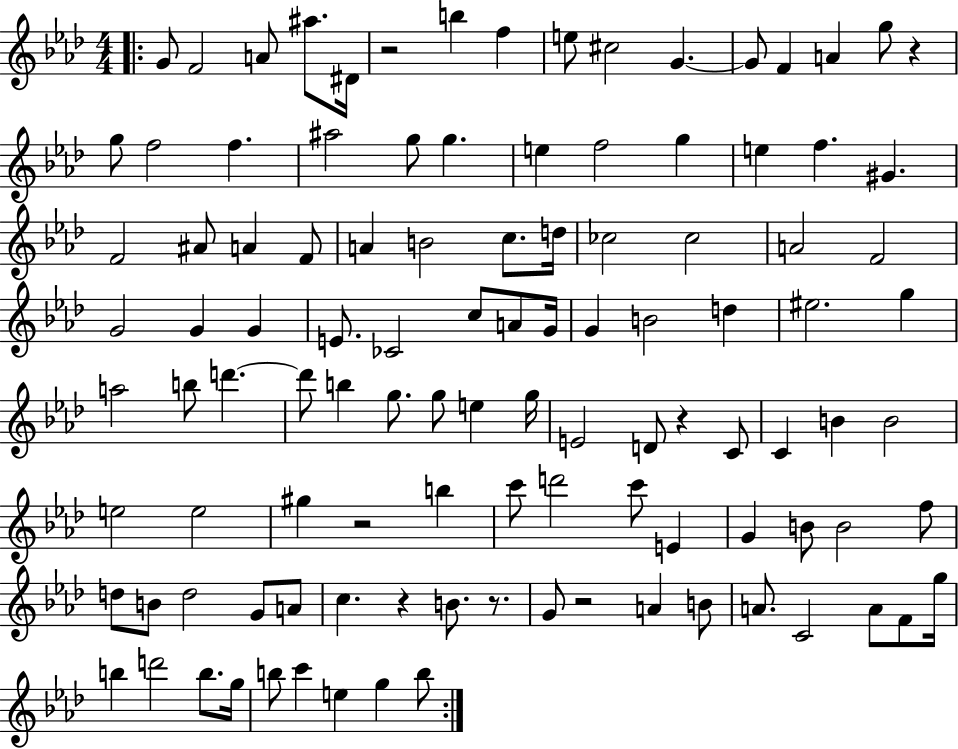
G4/e F4/h A4/e A#5/e. D#4/s R/h B5/q F5/q E5/e C#5/h G4/q. G4/e F4/q A4/q G5/e R/q G5/e F5/h F5/q. A#5/h G5/e G5/q. E5/q F5/h G5/q E5/q F5/q. G#4/q. F4/h A#4/e A4/q F4/e A4/q B4/h C5/e. D5/s Cb5/h Cb5/h A4/h F4/h G4/h G4/q G4/q E4/e. Cb4/h C5/e A4/e G4/s G4/q B4/h D5/q E#5/h. G5/q A5/h B5/e D6/q. D6/e B5/q G5/e. G5/e E5/q G5/s E4/h D4/e R/q C4/e C4/q B4/q B4/h E5/h E5/h G#5/q R/h B5/q C6/e D6/h C6/e E4/q G4/q B4/e B4/h F5/e D5/e B4/e D5/h G4/e A4/e C5/q. R/q B4/e. R/e. G4/e R/h A4/q B4/e A4/e. C4/h A4/e F4/e G5/s B5/q D6/h B5/e. G5/s B5/e C6/q E5/q G5/q B5/e